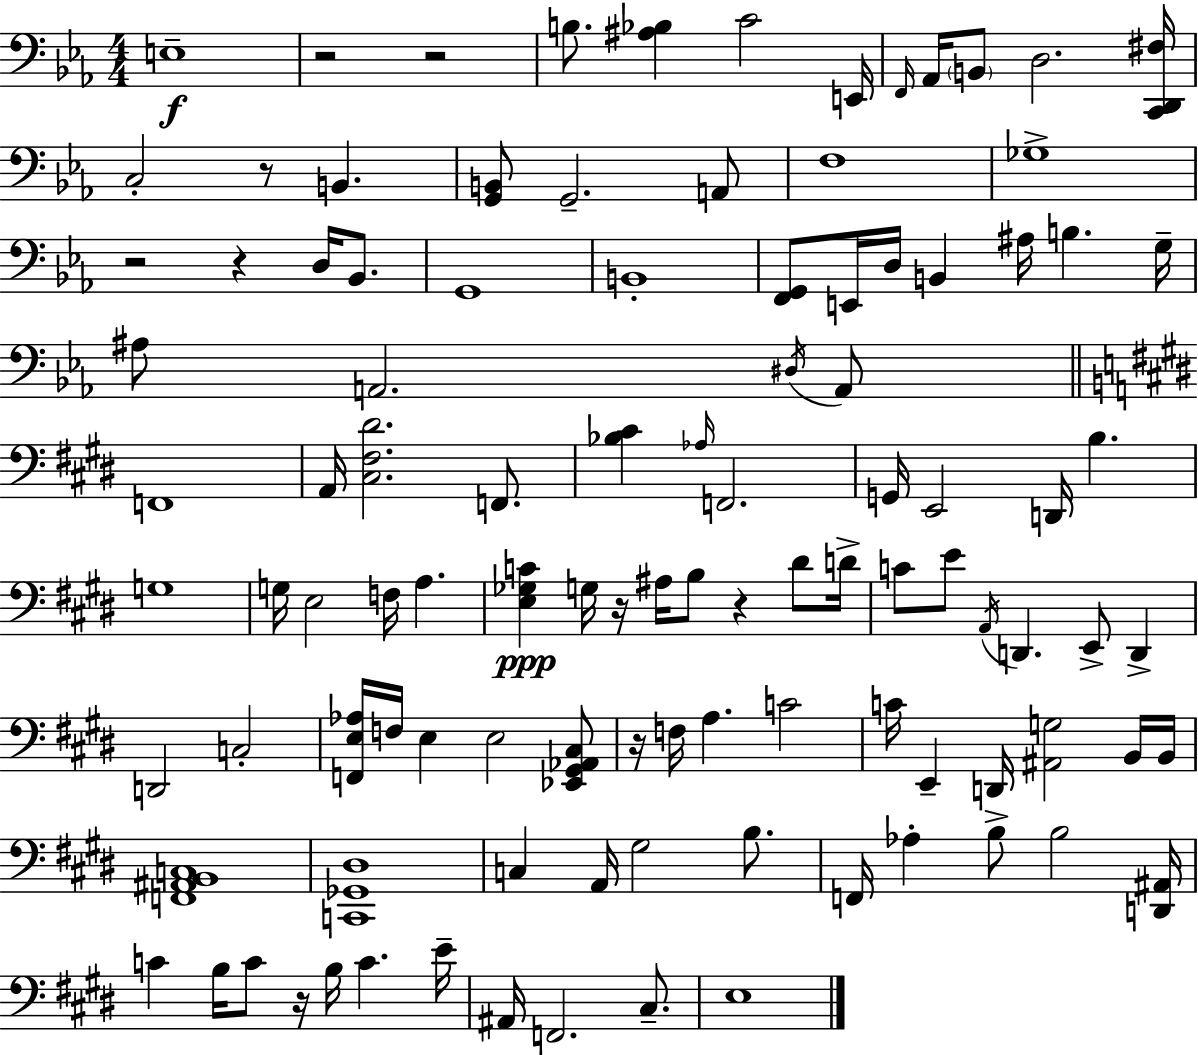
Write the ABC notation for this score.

X:1
T:
M:4/4
L:1/8
K:Cm clef=bass
!f!!tenuto!=E,8 | z4 z4 | =B,3/2 [^A,_B,]2 C4 =E,,/2 | {F,,/2} A,,/2 =B,, D,6 [C,,D,,^F,]/2 |
.C,4 z =B,,3 | [G,,=B,,] !tenuto!G,,6 =A,, | F,8 | !accent!_G,8 |
z4 z2 D,/2 B,,3/2 | G,,8 | .=B,,8 | [F,,G,,] =E,,/2 D,/2 =B,,2 ^A,/2 =B,3 !tenuto!G,/2 |
^A, =A,,6 {/^D,/2} =A,, ||
K:E clef=bass
=F,,8 | A,,/2 [C,F,D]6 =F,,3/2 | [_B,C]2 {_A,/2} =F,,6 | =G,,/2 E,,4 =D,,/2 B,3 |
=G,8 | =G,/2 E,4 =F,/2 A,3 | !ppp![E,_G,=C]2 =G,/2 z/2 ^A,/2 B, z2 D !accent!=D/2 | =C E {/A,,/2} =D,,3 !accent!E,, !accent!=D,,2 |
=D,,4 .=C,4 | [=F,,E,_A,]/2 =F,/2 E,2 E,4 [_E,,G,,_A,,C,] | z/2 =F,/2 A,3 =C4 | =C/2 !tenuto!E,,2 =D,,/2 [^A,,=G,]4 B,,/2 B,,/2 |
[=F,,^A,,B,,=C,]8 | [=C,,_G,,D,]8 | =C,2 A,,/2 G,4 B,3/2 | =F,,/2 ._A,2 !accent!B, B,4 [=D,,^A,,]/2 |
=C2 B,/2 =C z/2 B,/2 =C3 !tenuto!E/2 | ^A,,/2 =F,,6 !tenuto!C,3/2 | E,8 |]